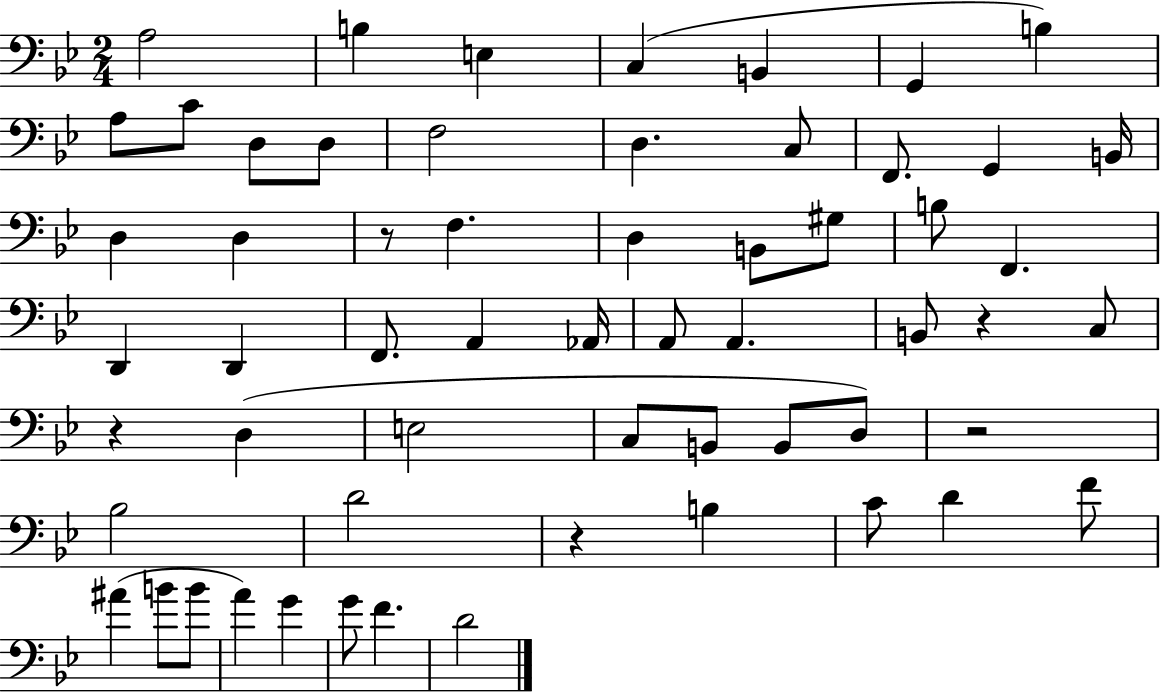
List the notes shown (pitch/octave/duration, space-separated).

A3/h B3/q E3/q C3/q B2/q G2/q B3/q A3/e C4/e D3/e D3/e F3/h D3/q. C3/e F2/e. G2/q B2/s D3/q D3/q R/e F3/q. D3/q B2/e G#3/e B3/e F2/q. D2/q D2/q F2/e. A2/q Ab2/s A2/e A2/q. B2/e R/q C3/e R/q D3/q E3/h C3/e B2/e B2/e D3/e R/h Bb3/h D4/h R/q B3/q C4/e D4/q F4/e A#4/q B4/e B4/e A4/q G4/q G4/e F4/q. D4/h